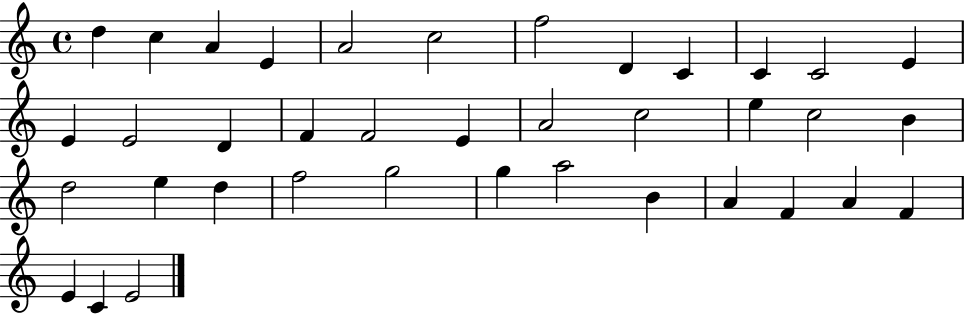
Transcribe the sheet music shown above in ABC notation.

X:1
T:
M:C
L:1/8
K:C
d2 c2 A2 E2 | A4 c4 | f4 D2 C2 | C2 C4 E2 |
E2 E4 D2 | F2 F4 E2 | A4 c4 | e2 c4 B2 |
d4 e2 d2 | f4 g4 | g2 a4 B2 | A2 F2 A2 F2 |
E2 C2 E4 |]